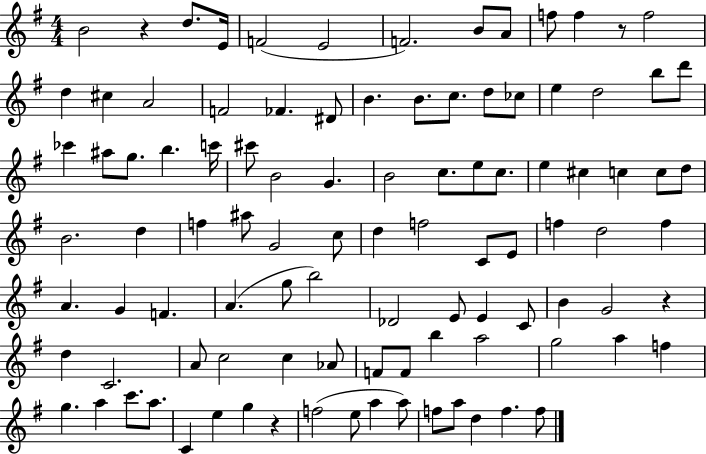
X:1
T:
M:4/4
L:1/8
K:G
B4 z2 d3/2 E/2 | (=F4 E4 | =F6) B A | =f =f2 z =f4 |
d2 ^c2 A4 | =F4 _F3 ^D | B3 B3/2 c3/2 d _c | e2 d4 b d' |
_c'2 ^a g3/2 b3 =c'/2 | ^c' B4 G3 | B4 c3/2 e c3/2 | e2 ^c2 =c2 =c d |
B6 d2 | =f2 ^a G4 c | d2 =f4 C E | =f2 d4 =f2 |
A3 G2 =F3 | (A3 g b4) | _D4 E E2 C | B2 G4 z2 |
d2 C6 | A c4 c2 _A | =F =F b2 a4 | g4 a2 =f2 |
g3 a2 c'3/2 a3/2 | C2 e2 g2 z2 | (=f4 e a2 a) | =f a d2 =f3 =f |]